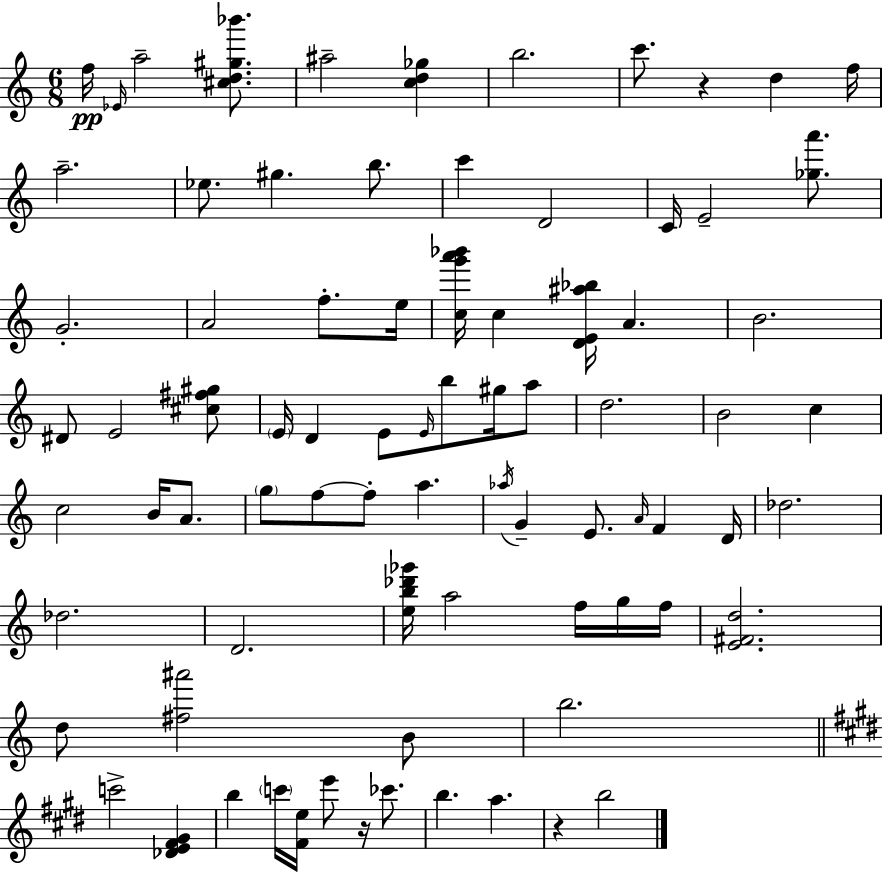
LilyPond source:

{
  \clef treble
  \numericTimeSignature
  \time 6/8
  \key a \minor
  f''16\pp \grace { ees'16 } a''2-- <cis'' d'' gis'' bes'''>8. | ais''2-- <c'' d'' ges''>4 | b''2. | c'''8. r4 d''4 f''16 | \break a''2.-- | ees''8. gis''4. b''8. | c'''4 d'2 | c'16 e'2-- <ges'' a'''>8. | \break g'2.-. | a'2 f''8.-. e''16 | <c'' g''' a''' bes'''>16 c''4 <d' e' ais'' bes''>16 a'4. | b'2. | \break dis'8 e'2 <cis'' fis'' gis''>8 | \parenthesize e'16 d'4 e'8 \grace { e'16 } b''8 gis''16 a''8 | d''2. | b'2 c''4 | \break c''2 b'16 a'8. | \parenthesize g''8 f''8~ f''8-. a''4. | \acciaccatura { aes''16 } g'4-- e'8. \grace { a'16 } f'4 d'16 | des''2. | \break des''2. | d'2. | <e'' b'' des''' ges'''>16 a''2 f''16 g''16 f''16 | <e' fis' d''>2. | \break d''8 <fis'' ais'''>2 b'8 | b''2. | \bar "||" \break \key e \major c'''2-> <des' e' fis' gis'>4 | b''4 \parenthesize c'''16 <fis' e''>16 e'''8 r16 ces'''8. | b''4. a''4. | r4 b''2 | \break \bar "|."
}